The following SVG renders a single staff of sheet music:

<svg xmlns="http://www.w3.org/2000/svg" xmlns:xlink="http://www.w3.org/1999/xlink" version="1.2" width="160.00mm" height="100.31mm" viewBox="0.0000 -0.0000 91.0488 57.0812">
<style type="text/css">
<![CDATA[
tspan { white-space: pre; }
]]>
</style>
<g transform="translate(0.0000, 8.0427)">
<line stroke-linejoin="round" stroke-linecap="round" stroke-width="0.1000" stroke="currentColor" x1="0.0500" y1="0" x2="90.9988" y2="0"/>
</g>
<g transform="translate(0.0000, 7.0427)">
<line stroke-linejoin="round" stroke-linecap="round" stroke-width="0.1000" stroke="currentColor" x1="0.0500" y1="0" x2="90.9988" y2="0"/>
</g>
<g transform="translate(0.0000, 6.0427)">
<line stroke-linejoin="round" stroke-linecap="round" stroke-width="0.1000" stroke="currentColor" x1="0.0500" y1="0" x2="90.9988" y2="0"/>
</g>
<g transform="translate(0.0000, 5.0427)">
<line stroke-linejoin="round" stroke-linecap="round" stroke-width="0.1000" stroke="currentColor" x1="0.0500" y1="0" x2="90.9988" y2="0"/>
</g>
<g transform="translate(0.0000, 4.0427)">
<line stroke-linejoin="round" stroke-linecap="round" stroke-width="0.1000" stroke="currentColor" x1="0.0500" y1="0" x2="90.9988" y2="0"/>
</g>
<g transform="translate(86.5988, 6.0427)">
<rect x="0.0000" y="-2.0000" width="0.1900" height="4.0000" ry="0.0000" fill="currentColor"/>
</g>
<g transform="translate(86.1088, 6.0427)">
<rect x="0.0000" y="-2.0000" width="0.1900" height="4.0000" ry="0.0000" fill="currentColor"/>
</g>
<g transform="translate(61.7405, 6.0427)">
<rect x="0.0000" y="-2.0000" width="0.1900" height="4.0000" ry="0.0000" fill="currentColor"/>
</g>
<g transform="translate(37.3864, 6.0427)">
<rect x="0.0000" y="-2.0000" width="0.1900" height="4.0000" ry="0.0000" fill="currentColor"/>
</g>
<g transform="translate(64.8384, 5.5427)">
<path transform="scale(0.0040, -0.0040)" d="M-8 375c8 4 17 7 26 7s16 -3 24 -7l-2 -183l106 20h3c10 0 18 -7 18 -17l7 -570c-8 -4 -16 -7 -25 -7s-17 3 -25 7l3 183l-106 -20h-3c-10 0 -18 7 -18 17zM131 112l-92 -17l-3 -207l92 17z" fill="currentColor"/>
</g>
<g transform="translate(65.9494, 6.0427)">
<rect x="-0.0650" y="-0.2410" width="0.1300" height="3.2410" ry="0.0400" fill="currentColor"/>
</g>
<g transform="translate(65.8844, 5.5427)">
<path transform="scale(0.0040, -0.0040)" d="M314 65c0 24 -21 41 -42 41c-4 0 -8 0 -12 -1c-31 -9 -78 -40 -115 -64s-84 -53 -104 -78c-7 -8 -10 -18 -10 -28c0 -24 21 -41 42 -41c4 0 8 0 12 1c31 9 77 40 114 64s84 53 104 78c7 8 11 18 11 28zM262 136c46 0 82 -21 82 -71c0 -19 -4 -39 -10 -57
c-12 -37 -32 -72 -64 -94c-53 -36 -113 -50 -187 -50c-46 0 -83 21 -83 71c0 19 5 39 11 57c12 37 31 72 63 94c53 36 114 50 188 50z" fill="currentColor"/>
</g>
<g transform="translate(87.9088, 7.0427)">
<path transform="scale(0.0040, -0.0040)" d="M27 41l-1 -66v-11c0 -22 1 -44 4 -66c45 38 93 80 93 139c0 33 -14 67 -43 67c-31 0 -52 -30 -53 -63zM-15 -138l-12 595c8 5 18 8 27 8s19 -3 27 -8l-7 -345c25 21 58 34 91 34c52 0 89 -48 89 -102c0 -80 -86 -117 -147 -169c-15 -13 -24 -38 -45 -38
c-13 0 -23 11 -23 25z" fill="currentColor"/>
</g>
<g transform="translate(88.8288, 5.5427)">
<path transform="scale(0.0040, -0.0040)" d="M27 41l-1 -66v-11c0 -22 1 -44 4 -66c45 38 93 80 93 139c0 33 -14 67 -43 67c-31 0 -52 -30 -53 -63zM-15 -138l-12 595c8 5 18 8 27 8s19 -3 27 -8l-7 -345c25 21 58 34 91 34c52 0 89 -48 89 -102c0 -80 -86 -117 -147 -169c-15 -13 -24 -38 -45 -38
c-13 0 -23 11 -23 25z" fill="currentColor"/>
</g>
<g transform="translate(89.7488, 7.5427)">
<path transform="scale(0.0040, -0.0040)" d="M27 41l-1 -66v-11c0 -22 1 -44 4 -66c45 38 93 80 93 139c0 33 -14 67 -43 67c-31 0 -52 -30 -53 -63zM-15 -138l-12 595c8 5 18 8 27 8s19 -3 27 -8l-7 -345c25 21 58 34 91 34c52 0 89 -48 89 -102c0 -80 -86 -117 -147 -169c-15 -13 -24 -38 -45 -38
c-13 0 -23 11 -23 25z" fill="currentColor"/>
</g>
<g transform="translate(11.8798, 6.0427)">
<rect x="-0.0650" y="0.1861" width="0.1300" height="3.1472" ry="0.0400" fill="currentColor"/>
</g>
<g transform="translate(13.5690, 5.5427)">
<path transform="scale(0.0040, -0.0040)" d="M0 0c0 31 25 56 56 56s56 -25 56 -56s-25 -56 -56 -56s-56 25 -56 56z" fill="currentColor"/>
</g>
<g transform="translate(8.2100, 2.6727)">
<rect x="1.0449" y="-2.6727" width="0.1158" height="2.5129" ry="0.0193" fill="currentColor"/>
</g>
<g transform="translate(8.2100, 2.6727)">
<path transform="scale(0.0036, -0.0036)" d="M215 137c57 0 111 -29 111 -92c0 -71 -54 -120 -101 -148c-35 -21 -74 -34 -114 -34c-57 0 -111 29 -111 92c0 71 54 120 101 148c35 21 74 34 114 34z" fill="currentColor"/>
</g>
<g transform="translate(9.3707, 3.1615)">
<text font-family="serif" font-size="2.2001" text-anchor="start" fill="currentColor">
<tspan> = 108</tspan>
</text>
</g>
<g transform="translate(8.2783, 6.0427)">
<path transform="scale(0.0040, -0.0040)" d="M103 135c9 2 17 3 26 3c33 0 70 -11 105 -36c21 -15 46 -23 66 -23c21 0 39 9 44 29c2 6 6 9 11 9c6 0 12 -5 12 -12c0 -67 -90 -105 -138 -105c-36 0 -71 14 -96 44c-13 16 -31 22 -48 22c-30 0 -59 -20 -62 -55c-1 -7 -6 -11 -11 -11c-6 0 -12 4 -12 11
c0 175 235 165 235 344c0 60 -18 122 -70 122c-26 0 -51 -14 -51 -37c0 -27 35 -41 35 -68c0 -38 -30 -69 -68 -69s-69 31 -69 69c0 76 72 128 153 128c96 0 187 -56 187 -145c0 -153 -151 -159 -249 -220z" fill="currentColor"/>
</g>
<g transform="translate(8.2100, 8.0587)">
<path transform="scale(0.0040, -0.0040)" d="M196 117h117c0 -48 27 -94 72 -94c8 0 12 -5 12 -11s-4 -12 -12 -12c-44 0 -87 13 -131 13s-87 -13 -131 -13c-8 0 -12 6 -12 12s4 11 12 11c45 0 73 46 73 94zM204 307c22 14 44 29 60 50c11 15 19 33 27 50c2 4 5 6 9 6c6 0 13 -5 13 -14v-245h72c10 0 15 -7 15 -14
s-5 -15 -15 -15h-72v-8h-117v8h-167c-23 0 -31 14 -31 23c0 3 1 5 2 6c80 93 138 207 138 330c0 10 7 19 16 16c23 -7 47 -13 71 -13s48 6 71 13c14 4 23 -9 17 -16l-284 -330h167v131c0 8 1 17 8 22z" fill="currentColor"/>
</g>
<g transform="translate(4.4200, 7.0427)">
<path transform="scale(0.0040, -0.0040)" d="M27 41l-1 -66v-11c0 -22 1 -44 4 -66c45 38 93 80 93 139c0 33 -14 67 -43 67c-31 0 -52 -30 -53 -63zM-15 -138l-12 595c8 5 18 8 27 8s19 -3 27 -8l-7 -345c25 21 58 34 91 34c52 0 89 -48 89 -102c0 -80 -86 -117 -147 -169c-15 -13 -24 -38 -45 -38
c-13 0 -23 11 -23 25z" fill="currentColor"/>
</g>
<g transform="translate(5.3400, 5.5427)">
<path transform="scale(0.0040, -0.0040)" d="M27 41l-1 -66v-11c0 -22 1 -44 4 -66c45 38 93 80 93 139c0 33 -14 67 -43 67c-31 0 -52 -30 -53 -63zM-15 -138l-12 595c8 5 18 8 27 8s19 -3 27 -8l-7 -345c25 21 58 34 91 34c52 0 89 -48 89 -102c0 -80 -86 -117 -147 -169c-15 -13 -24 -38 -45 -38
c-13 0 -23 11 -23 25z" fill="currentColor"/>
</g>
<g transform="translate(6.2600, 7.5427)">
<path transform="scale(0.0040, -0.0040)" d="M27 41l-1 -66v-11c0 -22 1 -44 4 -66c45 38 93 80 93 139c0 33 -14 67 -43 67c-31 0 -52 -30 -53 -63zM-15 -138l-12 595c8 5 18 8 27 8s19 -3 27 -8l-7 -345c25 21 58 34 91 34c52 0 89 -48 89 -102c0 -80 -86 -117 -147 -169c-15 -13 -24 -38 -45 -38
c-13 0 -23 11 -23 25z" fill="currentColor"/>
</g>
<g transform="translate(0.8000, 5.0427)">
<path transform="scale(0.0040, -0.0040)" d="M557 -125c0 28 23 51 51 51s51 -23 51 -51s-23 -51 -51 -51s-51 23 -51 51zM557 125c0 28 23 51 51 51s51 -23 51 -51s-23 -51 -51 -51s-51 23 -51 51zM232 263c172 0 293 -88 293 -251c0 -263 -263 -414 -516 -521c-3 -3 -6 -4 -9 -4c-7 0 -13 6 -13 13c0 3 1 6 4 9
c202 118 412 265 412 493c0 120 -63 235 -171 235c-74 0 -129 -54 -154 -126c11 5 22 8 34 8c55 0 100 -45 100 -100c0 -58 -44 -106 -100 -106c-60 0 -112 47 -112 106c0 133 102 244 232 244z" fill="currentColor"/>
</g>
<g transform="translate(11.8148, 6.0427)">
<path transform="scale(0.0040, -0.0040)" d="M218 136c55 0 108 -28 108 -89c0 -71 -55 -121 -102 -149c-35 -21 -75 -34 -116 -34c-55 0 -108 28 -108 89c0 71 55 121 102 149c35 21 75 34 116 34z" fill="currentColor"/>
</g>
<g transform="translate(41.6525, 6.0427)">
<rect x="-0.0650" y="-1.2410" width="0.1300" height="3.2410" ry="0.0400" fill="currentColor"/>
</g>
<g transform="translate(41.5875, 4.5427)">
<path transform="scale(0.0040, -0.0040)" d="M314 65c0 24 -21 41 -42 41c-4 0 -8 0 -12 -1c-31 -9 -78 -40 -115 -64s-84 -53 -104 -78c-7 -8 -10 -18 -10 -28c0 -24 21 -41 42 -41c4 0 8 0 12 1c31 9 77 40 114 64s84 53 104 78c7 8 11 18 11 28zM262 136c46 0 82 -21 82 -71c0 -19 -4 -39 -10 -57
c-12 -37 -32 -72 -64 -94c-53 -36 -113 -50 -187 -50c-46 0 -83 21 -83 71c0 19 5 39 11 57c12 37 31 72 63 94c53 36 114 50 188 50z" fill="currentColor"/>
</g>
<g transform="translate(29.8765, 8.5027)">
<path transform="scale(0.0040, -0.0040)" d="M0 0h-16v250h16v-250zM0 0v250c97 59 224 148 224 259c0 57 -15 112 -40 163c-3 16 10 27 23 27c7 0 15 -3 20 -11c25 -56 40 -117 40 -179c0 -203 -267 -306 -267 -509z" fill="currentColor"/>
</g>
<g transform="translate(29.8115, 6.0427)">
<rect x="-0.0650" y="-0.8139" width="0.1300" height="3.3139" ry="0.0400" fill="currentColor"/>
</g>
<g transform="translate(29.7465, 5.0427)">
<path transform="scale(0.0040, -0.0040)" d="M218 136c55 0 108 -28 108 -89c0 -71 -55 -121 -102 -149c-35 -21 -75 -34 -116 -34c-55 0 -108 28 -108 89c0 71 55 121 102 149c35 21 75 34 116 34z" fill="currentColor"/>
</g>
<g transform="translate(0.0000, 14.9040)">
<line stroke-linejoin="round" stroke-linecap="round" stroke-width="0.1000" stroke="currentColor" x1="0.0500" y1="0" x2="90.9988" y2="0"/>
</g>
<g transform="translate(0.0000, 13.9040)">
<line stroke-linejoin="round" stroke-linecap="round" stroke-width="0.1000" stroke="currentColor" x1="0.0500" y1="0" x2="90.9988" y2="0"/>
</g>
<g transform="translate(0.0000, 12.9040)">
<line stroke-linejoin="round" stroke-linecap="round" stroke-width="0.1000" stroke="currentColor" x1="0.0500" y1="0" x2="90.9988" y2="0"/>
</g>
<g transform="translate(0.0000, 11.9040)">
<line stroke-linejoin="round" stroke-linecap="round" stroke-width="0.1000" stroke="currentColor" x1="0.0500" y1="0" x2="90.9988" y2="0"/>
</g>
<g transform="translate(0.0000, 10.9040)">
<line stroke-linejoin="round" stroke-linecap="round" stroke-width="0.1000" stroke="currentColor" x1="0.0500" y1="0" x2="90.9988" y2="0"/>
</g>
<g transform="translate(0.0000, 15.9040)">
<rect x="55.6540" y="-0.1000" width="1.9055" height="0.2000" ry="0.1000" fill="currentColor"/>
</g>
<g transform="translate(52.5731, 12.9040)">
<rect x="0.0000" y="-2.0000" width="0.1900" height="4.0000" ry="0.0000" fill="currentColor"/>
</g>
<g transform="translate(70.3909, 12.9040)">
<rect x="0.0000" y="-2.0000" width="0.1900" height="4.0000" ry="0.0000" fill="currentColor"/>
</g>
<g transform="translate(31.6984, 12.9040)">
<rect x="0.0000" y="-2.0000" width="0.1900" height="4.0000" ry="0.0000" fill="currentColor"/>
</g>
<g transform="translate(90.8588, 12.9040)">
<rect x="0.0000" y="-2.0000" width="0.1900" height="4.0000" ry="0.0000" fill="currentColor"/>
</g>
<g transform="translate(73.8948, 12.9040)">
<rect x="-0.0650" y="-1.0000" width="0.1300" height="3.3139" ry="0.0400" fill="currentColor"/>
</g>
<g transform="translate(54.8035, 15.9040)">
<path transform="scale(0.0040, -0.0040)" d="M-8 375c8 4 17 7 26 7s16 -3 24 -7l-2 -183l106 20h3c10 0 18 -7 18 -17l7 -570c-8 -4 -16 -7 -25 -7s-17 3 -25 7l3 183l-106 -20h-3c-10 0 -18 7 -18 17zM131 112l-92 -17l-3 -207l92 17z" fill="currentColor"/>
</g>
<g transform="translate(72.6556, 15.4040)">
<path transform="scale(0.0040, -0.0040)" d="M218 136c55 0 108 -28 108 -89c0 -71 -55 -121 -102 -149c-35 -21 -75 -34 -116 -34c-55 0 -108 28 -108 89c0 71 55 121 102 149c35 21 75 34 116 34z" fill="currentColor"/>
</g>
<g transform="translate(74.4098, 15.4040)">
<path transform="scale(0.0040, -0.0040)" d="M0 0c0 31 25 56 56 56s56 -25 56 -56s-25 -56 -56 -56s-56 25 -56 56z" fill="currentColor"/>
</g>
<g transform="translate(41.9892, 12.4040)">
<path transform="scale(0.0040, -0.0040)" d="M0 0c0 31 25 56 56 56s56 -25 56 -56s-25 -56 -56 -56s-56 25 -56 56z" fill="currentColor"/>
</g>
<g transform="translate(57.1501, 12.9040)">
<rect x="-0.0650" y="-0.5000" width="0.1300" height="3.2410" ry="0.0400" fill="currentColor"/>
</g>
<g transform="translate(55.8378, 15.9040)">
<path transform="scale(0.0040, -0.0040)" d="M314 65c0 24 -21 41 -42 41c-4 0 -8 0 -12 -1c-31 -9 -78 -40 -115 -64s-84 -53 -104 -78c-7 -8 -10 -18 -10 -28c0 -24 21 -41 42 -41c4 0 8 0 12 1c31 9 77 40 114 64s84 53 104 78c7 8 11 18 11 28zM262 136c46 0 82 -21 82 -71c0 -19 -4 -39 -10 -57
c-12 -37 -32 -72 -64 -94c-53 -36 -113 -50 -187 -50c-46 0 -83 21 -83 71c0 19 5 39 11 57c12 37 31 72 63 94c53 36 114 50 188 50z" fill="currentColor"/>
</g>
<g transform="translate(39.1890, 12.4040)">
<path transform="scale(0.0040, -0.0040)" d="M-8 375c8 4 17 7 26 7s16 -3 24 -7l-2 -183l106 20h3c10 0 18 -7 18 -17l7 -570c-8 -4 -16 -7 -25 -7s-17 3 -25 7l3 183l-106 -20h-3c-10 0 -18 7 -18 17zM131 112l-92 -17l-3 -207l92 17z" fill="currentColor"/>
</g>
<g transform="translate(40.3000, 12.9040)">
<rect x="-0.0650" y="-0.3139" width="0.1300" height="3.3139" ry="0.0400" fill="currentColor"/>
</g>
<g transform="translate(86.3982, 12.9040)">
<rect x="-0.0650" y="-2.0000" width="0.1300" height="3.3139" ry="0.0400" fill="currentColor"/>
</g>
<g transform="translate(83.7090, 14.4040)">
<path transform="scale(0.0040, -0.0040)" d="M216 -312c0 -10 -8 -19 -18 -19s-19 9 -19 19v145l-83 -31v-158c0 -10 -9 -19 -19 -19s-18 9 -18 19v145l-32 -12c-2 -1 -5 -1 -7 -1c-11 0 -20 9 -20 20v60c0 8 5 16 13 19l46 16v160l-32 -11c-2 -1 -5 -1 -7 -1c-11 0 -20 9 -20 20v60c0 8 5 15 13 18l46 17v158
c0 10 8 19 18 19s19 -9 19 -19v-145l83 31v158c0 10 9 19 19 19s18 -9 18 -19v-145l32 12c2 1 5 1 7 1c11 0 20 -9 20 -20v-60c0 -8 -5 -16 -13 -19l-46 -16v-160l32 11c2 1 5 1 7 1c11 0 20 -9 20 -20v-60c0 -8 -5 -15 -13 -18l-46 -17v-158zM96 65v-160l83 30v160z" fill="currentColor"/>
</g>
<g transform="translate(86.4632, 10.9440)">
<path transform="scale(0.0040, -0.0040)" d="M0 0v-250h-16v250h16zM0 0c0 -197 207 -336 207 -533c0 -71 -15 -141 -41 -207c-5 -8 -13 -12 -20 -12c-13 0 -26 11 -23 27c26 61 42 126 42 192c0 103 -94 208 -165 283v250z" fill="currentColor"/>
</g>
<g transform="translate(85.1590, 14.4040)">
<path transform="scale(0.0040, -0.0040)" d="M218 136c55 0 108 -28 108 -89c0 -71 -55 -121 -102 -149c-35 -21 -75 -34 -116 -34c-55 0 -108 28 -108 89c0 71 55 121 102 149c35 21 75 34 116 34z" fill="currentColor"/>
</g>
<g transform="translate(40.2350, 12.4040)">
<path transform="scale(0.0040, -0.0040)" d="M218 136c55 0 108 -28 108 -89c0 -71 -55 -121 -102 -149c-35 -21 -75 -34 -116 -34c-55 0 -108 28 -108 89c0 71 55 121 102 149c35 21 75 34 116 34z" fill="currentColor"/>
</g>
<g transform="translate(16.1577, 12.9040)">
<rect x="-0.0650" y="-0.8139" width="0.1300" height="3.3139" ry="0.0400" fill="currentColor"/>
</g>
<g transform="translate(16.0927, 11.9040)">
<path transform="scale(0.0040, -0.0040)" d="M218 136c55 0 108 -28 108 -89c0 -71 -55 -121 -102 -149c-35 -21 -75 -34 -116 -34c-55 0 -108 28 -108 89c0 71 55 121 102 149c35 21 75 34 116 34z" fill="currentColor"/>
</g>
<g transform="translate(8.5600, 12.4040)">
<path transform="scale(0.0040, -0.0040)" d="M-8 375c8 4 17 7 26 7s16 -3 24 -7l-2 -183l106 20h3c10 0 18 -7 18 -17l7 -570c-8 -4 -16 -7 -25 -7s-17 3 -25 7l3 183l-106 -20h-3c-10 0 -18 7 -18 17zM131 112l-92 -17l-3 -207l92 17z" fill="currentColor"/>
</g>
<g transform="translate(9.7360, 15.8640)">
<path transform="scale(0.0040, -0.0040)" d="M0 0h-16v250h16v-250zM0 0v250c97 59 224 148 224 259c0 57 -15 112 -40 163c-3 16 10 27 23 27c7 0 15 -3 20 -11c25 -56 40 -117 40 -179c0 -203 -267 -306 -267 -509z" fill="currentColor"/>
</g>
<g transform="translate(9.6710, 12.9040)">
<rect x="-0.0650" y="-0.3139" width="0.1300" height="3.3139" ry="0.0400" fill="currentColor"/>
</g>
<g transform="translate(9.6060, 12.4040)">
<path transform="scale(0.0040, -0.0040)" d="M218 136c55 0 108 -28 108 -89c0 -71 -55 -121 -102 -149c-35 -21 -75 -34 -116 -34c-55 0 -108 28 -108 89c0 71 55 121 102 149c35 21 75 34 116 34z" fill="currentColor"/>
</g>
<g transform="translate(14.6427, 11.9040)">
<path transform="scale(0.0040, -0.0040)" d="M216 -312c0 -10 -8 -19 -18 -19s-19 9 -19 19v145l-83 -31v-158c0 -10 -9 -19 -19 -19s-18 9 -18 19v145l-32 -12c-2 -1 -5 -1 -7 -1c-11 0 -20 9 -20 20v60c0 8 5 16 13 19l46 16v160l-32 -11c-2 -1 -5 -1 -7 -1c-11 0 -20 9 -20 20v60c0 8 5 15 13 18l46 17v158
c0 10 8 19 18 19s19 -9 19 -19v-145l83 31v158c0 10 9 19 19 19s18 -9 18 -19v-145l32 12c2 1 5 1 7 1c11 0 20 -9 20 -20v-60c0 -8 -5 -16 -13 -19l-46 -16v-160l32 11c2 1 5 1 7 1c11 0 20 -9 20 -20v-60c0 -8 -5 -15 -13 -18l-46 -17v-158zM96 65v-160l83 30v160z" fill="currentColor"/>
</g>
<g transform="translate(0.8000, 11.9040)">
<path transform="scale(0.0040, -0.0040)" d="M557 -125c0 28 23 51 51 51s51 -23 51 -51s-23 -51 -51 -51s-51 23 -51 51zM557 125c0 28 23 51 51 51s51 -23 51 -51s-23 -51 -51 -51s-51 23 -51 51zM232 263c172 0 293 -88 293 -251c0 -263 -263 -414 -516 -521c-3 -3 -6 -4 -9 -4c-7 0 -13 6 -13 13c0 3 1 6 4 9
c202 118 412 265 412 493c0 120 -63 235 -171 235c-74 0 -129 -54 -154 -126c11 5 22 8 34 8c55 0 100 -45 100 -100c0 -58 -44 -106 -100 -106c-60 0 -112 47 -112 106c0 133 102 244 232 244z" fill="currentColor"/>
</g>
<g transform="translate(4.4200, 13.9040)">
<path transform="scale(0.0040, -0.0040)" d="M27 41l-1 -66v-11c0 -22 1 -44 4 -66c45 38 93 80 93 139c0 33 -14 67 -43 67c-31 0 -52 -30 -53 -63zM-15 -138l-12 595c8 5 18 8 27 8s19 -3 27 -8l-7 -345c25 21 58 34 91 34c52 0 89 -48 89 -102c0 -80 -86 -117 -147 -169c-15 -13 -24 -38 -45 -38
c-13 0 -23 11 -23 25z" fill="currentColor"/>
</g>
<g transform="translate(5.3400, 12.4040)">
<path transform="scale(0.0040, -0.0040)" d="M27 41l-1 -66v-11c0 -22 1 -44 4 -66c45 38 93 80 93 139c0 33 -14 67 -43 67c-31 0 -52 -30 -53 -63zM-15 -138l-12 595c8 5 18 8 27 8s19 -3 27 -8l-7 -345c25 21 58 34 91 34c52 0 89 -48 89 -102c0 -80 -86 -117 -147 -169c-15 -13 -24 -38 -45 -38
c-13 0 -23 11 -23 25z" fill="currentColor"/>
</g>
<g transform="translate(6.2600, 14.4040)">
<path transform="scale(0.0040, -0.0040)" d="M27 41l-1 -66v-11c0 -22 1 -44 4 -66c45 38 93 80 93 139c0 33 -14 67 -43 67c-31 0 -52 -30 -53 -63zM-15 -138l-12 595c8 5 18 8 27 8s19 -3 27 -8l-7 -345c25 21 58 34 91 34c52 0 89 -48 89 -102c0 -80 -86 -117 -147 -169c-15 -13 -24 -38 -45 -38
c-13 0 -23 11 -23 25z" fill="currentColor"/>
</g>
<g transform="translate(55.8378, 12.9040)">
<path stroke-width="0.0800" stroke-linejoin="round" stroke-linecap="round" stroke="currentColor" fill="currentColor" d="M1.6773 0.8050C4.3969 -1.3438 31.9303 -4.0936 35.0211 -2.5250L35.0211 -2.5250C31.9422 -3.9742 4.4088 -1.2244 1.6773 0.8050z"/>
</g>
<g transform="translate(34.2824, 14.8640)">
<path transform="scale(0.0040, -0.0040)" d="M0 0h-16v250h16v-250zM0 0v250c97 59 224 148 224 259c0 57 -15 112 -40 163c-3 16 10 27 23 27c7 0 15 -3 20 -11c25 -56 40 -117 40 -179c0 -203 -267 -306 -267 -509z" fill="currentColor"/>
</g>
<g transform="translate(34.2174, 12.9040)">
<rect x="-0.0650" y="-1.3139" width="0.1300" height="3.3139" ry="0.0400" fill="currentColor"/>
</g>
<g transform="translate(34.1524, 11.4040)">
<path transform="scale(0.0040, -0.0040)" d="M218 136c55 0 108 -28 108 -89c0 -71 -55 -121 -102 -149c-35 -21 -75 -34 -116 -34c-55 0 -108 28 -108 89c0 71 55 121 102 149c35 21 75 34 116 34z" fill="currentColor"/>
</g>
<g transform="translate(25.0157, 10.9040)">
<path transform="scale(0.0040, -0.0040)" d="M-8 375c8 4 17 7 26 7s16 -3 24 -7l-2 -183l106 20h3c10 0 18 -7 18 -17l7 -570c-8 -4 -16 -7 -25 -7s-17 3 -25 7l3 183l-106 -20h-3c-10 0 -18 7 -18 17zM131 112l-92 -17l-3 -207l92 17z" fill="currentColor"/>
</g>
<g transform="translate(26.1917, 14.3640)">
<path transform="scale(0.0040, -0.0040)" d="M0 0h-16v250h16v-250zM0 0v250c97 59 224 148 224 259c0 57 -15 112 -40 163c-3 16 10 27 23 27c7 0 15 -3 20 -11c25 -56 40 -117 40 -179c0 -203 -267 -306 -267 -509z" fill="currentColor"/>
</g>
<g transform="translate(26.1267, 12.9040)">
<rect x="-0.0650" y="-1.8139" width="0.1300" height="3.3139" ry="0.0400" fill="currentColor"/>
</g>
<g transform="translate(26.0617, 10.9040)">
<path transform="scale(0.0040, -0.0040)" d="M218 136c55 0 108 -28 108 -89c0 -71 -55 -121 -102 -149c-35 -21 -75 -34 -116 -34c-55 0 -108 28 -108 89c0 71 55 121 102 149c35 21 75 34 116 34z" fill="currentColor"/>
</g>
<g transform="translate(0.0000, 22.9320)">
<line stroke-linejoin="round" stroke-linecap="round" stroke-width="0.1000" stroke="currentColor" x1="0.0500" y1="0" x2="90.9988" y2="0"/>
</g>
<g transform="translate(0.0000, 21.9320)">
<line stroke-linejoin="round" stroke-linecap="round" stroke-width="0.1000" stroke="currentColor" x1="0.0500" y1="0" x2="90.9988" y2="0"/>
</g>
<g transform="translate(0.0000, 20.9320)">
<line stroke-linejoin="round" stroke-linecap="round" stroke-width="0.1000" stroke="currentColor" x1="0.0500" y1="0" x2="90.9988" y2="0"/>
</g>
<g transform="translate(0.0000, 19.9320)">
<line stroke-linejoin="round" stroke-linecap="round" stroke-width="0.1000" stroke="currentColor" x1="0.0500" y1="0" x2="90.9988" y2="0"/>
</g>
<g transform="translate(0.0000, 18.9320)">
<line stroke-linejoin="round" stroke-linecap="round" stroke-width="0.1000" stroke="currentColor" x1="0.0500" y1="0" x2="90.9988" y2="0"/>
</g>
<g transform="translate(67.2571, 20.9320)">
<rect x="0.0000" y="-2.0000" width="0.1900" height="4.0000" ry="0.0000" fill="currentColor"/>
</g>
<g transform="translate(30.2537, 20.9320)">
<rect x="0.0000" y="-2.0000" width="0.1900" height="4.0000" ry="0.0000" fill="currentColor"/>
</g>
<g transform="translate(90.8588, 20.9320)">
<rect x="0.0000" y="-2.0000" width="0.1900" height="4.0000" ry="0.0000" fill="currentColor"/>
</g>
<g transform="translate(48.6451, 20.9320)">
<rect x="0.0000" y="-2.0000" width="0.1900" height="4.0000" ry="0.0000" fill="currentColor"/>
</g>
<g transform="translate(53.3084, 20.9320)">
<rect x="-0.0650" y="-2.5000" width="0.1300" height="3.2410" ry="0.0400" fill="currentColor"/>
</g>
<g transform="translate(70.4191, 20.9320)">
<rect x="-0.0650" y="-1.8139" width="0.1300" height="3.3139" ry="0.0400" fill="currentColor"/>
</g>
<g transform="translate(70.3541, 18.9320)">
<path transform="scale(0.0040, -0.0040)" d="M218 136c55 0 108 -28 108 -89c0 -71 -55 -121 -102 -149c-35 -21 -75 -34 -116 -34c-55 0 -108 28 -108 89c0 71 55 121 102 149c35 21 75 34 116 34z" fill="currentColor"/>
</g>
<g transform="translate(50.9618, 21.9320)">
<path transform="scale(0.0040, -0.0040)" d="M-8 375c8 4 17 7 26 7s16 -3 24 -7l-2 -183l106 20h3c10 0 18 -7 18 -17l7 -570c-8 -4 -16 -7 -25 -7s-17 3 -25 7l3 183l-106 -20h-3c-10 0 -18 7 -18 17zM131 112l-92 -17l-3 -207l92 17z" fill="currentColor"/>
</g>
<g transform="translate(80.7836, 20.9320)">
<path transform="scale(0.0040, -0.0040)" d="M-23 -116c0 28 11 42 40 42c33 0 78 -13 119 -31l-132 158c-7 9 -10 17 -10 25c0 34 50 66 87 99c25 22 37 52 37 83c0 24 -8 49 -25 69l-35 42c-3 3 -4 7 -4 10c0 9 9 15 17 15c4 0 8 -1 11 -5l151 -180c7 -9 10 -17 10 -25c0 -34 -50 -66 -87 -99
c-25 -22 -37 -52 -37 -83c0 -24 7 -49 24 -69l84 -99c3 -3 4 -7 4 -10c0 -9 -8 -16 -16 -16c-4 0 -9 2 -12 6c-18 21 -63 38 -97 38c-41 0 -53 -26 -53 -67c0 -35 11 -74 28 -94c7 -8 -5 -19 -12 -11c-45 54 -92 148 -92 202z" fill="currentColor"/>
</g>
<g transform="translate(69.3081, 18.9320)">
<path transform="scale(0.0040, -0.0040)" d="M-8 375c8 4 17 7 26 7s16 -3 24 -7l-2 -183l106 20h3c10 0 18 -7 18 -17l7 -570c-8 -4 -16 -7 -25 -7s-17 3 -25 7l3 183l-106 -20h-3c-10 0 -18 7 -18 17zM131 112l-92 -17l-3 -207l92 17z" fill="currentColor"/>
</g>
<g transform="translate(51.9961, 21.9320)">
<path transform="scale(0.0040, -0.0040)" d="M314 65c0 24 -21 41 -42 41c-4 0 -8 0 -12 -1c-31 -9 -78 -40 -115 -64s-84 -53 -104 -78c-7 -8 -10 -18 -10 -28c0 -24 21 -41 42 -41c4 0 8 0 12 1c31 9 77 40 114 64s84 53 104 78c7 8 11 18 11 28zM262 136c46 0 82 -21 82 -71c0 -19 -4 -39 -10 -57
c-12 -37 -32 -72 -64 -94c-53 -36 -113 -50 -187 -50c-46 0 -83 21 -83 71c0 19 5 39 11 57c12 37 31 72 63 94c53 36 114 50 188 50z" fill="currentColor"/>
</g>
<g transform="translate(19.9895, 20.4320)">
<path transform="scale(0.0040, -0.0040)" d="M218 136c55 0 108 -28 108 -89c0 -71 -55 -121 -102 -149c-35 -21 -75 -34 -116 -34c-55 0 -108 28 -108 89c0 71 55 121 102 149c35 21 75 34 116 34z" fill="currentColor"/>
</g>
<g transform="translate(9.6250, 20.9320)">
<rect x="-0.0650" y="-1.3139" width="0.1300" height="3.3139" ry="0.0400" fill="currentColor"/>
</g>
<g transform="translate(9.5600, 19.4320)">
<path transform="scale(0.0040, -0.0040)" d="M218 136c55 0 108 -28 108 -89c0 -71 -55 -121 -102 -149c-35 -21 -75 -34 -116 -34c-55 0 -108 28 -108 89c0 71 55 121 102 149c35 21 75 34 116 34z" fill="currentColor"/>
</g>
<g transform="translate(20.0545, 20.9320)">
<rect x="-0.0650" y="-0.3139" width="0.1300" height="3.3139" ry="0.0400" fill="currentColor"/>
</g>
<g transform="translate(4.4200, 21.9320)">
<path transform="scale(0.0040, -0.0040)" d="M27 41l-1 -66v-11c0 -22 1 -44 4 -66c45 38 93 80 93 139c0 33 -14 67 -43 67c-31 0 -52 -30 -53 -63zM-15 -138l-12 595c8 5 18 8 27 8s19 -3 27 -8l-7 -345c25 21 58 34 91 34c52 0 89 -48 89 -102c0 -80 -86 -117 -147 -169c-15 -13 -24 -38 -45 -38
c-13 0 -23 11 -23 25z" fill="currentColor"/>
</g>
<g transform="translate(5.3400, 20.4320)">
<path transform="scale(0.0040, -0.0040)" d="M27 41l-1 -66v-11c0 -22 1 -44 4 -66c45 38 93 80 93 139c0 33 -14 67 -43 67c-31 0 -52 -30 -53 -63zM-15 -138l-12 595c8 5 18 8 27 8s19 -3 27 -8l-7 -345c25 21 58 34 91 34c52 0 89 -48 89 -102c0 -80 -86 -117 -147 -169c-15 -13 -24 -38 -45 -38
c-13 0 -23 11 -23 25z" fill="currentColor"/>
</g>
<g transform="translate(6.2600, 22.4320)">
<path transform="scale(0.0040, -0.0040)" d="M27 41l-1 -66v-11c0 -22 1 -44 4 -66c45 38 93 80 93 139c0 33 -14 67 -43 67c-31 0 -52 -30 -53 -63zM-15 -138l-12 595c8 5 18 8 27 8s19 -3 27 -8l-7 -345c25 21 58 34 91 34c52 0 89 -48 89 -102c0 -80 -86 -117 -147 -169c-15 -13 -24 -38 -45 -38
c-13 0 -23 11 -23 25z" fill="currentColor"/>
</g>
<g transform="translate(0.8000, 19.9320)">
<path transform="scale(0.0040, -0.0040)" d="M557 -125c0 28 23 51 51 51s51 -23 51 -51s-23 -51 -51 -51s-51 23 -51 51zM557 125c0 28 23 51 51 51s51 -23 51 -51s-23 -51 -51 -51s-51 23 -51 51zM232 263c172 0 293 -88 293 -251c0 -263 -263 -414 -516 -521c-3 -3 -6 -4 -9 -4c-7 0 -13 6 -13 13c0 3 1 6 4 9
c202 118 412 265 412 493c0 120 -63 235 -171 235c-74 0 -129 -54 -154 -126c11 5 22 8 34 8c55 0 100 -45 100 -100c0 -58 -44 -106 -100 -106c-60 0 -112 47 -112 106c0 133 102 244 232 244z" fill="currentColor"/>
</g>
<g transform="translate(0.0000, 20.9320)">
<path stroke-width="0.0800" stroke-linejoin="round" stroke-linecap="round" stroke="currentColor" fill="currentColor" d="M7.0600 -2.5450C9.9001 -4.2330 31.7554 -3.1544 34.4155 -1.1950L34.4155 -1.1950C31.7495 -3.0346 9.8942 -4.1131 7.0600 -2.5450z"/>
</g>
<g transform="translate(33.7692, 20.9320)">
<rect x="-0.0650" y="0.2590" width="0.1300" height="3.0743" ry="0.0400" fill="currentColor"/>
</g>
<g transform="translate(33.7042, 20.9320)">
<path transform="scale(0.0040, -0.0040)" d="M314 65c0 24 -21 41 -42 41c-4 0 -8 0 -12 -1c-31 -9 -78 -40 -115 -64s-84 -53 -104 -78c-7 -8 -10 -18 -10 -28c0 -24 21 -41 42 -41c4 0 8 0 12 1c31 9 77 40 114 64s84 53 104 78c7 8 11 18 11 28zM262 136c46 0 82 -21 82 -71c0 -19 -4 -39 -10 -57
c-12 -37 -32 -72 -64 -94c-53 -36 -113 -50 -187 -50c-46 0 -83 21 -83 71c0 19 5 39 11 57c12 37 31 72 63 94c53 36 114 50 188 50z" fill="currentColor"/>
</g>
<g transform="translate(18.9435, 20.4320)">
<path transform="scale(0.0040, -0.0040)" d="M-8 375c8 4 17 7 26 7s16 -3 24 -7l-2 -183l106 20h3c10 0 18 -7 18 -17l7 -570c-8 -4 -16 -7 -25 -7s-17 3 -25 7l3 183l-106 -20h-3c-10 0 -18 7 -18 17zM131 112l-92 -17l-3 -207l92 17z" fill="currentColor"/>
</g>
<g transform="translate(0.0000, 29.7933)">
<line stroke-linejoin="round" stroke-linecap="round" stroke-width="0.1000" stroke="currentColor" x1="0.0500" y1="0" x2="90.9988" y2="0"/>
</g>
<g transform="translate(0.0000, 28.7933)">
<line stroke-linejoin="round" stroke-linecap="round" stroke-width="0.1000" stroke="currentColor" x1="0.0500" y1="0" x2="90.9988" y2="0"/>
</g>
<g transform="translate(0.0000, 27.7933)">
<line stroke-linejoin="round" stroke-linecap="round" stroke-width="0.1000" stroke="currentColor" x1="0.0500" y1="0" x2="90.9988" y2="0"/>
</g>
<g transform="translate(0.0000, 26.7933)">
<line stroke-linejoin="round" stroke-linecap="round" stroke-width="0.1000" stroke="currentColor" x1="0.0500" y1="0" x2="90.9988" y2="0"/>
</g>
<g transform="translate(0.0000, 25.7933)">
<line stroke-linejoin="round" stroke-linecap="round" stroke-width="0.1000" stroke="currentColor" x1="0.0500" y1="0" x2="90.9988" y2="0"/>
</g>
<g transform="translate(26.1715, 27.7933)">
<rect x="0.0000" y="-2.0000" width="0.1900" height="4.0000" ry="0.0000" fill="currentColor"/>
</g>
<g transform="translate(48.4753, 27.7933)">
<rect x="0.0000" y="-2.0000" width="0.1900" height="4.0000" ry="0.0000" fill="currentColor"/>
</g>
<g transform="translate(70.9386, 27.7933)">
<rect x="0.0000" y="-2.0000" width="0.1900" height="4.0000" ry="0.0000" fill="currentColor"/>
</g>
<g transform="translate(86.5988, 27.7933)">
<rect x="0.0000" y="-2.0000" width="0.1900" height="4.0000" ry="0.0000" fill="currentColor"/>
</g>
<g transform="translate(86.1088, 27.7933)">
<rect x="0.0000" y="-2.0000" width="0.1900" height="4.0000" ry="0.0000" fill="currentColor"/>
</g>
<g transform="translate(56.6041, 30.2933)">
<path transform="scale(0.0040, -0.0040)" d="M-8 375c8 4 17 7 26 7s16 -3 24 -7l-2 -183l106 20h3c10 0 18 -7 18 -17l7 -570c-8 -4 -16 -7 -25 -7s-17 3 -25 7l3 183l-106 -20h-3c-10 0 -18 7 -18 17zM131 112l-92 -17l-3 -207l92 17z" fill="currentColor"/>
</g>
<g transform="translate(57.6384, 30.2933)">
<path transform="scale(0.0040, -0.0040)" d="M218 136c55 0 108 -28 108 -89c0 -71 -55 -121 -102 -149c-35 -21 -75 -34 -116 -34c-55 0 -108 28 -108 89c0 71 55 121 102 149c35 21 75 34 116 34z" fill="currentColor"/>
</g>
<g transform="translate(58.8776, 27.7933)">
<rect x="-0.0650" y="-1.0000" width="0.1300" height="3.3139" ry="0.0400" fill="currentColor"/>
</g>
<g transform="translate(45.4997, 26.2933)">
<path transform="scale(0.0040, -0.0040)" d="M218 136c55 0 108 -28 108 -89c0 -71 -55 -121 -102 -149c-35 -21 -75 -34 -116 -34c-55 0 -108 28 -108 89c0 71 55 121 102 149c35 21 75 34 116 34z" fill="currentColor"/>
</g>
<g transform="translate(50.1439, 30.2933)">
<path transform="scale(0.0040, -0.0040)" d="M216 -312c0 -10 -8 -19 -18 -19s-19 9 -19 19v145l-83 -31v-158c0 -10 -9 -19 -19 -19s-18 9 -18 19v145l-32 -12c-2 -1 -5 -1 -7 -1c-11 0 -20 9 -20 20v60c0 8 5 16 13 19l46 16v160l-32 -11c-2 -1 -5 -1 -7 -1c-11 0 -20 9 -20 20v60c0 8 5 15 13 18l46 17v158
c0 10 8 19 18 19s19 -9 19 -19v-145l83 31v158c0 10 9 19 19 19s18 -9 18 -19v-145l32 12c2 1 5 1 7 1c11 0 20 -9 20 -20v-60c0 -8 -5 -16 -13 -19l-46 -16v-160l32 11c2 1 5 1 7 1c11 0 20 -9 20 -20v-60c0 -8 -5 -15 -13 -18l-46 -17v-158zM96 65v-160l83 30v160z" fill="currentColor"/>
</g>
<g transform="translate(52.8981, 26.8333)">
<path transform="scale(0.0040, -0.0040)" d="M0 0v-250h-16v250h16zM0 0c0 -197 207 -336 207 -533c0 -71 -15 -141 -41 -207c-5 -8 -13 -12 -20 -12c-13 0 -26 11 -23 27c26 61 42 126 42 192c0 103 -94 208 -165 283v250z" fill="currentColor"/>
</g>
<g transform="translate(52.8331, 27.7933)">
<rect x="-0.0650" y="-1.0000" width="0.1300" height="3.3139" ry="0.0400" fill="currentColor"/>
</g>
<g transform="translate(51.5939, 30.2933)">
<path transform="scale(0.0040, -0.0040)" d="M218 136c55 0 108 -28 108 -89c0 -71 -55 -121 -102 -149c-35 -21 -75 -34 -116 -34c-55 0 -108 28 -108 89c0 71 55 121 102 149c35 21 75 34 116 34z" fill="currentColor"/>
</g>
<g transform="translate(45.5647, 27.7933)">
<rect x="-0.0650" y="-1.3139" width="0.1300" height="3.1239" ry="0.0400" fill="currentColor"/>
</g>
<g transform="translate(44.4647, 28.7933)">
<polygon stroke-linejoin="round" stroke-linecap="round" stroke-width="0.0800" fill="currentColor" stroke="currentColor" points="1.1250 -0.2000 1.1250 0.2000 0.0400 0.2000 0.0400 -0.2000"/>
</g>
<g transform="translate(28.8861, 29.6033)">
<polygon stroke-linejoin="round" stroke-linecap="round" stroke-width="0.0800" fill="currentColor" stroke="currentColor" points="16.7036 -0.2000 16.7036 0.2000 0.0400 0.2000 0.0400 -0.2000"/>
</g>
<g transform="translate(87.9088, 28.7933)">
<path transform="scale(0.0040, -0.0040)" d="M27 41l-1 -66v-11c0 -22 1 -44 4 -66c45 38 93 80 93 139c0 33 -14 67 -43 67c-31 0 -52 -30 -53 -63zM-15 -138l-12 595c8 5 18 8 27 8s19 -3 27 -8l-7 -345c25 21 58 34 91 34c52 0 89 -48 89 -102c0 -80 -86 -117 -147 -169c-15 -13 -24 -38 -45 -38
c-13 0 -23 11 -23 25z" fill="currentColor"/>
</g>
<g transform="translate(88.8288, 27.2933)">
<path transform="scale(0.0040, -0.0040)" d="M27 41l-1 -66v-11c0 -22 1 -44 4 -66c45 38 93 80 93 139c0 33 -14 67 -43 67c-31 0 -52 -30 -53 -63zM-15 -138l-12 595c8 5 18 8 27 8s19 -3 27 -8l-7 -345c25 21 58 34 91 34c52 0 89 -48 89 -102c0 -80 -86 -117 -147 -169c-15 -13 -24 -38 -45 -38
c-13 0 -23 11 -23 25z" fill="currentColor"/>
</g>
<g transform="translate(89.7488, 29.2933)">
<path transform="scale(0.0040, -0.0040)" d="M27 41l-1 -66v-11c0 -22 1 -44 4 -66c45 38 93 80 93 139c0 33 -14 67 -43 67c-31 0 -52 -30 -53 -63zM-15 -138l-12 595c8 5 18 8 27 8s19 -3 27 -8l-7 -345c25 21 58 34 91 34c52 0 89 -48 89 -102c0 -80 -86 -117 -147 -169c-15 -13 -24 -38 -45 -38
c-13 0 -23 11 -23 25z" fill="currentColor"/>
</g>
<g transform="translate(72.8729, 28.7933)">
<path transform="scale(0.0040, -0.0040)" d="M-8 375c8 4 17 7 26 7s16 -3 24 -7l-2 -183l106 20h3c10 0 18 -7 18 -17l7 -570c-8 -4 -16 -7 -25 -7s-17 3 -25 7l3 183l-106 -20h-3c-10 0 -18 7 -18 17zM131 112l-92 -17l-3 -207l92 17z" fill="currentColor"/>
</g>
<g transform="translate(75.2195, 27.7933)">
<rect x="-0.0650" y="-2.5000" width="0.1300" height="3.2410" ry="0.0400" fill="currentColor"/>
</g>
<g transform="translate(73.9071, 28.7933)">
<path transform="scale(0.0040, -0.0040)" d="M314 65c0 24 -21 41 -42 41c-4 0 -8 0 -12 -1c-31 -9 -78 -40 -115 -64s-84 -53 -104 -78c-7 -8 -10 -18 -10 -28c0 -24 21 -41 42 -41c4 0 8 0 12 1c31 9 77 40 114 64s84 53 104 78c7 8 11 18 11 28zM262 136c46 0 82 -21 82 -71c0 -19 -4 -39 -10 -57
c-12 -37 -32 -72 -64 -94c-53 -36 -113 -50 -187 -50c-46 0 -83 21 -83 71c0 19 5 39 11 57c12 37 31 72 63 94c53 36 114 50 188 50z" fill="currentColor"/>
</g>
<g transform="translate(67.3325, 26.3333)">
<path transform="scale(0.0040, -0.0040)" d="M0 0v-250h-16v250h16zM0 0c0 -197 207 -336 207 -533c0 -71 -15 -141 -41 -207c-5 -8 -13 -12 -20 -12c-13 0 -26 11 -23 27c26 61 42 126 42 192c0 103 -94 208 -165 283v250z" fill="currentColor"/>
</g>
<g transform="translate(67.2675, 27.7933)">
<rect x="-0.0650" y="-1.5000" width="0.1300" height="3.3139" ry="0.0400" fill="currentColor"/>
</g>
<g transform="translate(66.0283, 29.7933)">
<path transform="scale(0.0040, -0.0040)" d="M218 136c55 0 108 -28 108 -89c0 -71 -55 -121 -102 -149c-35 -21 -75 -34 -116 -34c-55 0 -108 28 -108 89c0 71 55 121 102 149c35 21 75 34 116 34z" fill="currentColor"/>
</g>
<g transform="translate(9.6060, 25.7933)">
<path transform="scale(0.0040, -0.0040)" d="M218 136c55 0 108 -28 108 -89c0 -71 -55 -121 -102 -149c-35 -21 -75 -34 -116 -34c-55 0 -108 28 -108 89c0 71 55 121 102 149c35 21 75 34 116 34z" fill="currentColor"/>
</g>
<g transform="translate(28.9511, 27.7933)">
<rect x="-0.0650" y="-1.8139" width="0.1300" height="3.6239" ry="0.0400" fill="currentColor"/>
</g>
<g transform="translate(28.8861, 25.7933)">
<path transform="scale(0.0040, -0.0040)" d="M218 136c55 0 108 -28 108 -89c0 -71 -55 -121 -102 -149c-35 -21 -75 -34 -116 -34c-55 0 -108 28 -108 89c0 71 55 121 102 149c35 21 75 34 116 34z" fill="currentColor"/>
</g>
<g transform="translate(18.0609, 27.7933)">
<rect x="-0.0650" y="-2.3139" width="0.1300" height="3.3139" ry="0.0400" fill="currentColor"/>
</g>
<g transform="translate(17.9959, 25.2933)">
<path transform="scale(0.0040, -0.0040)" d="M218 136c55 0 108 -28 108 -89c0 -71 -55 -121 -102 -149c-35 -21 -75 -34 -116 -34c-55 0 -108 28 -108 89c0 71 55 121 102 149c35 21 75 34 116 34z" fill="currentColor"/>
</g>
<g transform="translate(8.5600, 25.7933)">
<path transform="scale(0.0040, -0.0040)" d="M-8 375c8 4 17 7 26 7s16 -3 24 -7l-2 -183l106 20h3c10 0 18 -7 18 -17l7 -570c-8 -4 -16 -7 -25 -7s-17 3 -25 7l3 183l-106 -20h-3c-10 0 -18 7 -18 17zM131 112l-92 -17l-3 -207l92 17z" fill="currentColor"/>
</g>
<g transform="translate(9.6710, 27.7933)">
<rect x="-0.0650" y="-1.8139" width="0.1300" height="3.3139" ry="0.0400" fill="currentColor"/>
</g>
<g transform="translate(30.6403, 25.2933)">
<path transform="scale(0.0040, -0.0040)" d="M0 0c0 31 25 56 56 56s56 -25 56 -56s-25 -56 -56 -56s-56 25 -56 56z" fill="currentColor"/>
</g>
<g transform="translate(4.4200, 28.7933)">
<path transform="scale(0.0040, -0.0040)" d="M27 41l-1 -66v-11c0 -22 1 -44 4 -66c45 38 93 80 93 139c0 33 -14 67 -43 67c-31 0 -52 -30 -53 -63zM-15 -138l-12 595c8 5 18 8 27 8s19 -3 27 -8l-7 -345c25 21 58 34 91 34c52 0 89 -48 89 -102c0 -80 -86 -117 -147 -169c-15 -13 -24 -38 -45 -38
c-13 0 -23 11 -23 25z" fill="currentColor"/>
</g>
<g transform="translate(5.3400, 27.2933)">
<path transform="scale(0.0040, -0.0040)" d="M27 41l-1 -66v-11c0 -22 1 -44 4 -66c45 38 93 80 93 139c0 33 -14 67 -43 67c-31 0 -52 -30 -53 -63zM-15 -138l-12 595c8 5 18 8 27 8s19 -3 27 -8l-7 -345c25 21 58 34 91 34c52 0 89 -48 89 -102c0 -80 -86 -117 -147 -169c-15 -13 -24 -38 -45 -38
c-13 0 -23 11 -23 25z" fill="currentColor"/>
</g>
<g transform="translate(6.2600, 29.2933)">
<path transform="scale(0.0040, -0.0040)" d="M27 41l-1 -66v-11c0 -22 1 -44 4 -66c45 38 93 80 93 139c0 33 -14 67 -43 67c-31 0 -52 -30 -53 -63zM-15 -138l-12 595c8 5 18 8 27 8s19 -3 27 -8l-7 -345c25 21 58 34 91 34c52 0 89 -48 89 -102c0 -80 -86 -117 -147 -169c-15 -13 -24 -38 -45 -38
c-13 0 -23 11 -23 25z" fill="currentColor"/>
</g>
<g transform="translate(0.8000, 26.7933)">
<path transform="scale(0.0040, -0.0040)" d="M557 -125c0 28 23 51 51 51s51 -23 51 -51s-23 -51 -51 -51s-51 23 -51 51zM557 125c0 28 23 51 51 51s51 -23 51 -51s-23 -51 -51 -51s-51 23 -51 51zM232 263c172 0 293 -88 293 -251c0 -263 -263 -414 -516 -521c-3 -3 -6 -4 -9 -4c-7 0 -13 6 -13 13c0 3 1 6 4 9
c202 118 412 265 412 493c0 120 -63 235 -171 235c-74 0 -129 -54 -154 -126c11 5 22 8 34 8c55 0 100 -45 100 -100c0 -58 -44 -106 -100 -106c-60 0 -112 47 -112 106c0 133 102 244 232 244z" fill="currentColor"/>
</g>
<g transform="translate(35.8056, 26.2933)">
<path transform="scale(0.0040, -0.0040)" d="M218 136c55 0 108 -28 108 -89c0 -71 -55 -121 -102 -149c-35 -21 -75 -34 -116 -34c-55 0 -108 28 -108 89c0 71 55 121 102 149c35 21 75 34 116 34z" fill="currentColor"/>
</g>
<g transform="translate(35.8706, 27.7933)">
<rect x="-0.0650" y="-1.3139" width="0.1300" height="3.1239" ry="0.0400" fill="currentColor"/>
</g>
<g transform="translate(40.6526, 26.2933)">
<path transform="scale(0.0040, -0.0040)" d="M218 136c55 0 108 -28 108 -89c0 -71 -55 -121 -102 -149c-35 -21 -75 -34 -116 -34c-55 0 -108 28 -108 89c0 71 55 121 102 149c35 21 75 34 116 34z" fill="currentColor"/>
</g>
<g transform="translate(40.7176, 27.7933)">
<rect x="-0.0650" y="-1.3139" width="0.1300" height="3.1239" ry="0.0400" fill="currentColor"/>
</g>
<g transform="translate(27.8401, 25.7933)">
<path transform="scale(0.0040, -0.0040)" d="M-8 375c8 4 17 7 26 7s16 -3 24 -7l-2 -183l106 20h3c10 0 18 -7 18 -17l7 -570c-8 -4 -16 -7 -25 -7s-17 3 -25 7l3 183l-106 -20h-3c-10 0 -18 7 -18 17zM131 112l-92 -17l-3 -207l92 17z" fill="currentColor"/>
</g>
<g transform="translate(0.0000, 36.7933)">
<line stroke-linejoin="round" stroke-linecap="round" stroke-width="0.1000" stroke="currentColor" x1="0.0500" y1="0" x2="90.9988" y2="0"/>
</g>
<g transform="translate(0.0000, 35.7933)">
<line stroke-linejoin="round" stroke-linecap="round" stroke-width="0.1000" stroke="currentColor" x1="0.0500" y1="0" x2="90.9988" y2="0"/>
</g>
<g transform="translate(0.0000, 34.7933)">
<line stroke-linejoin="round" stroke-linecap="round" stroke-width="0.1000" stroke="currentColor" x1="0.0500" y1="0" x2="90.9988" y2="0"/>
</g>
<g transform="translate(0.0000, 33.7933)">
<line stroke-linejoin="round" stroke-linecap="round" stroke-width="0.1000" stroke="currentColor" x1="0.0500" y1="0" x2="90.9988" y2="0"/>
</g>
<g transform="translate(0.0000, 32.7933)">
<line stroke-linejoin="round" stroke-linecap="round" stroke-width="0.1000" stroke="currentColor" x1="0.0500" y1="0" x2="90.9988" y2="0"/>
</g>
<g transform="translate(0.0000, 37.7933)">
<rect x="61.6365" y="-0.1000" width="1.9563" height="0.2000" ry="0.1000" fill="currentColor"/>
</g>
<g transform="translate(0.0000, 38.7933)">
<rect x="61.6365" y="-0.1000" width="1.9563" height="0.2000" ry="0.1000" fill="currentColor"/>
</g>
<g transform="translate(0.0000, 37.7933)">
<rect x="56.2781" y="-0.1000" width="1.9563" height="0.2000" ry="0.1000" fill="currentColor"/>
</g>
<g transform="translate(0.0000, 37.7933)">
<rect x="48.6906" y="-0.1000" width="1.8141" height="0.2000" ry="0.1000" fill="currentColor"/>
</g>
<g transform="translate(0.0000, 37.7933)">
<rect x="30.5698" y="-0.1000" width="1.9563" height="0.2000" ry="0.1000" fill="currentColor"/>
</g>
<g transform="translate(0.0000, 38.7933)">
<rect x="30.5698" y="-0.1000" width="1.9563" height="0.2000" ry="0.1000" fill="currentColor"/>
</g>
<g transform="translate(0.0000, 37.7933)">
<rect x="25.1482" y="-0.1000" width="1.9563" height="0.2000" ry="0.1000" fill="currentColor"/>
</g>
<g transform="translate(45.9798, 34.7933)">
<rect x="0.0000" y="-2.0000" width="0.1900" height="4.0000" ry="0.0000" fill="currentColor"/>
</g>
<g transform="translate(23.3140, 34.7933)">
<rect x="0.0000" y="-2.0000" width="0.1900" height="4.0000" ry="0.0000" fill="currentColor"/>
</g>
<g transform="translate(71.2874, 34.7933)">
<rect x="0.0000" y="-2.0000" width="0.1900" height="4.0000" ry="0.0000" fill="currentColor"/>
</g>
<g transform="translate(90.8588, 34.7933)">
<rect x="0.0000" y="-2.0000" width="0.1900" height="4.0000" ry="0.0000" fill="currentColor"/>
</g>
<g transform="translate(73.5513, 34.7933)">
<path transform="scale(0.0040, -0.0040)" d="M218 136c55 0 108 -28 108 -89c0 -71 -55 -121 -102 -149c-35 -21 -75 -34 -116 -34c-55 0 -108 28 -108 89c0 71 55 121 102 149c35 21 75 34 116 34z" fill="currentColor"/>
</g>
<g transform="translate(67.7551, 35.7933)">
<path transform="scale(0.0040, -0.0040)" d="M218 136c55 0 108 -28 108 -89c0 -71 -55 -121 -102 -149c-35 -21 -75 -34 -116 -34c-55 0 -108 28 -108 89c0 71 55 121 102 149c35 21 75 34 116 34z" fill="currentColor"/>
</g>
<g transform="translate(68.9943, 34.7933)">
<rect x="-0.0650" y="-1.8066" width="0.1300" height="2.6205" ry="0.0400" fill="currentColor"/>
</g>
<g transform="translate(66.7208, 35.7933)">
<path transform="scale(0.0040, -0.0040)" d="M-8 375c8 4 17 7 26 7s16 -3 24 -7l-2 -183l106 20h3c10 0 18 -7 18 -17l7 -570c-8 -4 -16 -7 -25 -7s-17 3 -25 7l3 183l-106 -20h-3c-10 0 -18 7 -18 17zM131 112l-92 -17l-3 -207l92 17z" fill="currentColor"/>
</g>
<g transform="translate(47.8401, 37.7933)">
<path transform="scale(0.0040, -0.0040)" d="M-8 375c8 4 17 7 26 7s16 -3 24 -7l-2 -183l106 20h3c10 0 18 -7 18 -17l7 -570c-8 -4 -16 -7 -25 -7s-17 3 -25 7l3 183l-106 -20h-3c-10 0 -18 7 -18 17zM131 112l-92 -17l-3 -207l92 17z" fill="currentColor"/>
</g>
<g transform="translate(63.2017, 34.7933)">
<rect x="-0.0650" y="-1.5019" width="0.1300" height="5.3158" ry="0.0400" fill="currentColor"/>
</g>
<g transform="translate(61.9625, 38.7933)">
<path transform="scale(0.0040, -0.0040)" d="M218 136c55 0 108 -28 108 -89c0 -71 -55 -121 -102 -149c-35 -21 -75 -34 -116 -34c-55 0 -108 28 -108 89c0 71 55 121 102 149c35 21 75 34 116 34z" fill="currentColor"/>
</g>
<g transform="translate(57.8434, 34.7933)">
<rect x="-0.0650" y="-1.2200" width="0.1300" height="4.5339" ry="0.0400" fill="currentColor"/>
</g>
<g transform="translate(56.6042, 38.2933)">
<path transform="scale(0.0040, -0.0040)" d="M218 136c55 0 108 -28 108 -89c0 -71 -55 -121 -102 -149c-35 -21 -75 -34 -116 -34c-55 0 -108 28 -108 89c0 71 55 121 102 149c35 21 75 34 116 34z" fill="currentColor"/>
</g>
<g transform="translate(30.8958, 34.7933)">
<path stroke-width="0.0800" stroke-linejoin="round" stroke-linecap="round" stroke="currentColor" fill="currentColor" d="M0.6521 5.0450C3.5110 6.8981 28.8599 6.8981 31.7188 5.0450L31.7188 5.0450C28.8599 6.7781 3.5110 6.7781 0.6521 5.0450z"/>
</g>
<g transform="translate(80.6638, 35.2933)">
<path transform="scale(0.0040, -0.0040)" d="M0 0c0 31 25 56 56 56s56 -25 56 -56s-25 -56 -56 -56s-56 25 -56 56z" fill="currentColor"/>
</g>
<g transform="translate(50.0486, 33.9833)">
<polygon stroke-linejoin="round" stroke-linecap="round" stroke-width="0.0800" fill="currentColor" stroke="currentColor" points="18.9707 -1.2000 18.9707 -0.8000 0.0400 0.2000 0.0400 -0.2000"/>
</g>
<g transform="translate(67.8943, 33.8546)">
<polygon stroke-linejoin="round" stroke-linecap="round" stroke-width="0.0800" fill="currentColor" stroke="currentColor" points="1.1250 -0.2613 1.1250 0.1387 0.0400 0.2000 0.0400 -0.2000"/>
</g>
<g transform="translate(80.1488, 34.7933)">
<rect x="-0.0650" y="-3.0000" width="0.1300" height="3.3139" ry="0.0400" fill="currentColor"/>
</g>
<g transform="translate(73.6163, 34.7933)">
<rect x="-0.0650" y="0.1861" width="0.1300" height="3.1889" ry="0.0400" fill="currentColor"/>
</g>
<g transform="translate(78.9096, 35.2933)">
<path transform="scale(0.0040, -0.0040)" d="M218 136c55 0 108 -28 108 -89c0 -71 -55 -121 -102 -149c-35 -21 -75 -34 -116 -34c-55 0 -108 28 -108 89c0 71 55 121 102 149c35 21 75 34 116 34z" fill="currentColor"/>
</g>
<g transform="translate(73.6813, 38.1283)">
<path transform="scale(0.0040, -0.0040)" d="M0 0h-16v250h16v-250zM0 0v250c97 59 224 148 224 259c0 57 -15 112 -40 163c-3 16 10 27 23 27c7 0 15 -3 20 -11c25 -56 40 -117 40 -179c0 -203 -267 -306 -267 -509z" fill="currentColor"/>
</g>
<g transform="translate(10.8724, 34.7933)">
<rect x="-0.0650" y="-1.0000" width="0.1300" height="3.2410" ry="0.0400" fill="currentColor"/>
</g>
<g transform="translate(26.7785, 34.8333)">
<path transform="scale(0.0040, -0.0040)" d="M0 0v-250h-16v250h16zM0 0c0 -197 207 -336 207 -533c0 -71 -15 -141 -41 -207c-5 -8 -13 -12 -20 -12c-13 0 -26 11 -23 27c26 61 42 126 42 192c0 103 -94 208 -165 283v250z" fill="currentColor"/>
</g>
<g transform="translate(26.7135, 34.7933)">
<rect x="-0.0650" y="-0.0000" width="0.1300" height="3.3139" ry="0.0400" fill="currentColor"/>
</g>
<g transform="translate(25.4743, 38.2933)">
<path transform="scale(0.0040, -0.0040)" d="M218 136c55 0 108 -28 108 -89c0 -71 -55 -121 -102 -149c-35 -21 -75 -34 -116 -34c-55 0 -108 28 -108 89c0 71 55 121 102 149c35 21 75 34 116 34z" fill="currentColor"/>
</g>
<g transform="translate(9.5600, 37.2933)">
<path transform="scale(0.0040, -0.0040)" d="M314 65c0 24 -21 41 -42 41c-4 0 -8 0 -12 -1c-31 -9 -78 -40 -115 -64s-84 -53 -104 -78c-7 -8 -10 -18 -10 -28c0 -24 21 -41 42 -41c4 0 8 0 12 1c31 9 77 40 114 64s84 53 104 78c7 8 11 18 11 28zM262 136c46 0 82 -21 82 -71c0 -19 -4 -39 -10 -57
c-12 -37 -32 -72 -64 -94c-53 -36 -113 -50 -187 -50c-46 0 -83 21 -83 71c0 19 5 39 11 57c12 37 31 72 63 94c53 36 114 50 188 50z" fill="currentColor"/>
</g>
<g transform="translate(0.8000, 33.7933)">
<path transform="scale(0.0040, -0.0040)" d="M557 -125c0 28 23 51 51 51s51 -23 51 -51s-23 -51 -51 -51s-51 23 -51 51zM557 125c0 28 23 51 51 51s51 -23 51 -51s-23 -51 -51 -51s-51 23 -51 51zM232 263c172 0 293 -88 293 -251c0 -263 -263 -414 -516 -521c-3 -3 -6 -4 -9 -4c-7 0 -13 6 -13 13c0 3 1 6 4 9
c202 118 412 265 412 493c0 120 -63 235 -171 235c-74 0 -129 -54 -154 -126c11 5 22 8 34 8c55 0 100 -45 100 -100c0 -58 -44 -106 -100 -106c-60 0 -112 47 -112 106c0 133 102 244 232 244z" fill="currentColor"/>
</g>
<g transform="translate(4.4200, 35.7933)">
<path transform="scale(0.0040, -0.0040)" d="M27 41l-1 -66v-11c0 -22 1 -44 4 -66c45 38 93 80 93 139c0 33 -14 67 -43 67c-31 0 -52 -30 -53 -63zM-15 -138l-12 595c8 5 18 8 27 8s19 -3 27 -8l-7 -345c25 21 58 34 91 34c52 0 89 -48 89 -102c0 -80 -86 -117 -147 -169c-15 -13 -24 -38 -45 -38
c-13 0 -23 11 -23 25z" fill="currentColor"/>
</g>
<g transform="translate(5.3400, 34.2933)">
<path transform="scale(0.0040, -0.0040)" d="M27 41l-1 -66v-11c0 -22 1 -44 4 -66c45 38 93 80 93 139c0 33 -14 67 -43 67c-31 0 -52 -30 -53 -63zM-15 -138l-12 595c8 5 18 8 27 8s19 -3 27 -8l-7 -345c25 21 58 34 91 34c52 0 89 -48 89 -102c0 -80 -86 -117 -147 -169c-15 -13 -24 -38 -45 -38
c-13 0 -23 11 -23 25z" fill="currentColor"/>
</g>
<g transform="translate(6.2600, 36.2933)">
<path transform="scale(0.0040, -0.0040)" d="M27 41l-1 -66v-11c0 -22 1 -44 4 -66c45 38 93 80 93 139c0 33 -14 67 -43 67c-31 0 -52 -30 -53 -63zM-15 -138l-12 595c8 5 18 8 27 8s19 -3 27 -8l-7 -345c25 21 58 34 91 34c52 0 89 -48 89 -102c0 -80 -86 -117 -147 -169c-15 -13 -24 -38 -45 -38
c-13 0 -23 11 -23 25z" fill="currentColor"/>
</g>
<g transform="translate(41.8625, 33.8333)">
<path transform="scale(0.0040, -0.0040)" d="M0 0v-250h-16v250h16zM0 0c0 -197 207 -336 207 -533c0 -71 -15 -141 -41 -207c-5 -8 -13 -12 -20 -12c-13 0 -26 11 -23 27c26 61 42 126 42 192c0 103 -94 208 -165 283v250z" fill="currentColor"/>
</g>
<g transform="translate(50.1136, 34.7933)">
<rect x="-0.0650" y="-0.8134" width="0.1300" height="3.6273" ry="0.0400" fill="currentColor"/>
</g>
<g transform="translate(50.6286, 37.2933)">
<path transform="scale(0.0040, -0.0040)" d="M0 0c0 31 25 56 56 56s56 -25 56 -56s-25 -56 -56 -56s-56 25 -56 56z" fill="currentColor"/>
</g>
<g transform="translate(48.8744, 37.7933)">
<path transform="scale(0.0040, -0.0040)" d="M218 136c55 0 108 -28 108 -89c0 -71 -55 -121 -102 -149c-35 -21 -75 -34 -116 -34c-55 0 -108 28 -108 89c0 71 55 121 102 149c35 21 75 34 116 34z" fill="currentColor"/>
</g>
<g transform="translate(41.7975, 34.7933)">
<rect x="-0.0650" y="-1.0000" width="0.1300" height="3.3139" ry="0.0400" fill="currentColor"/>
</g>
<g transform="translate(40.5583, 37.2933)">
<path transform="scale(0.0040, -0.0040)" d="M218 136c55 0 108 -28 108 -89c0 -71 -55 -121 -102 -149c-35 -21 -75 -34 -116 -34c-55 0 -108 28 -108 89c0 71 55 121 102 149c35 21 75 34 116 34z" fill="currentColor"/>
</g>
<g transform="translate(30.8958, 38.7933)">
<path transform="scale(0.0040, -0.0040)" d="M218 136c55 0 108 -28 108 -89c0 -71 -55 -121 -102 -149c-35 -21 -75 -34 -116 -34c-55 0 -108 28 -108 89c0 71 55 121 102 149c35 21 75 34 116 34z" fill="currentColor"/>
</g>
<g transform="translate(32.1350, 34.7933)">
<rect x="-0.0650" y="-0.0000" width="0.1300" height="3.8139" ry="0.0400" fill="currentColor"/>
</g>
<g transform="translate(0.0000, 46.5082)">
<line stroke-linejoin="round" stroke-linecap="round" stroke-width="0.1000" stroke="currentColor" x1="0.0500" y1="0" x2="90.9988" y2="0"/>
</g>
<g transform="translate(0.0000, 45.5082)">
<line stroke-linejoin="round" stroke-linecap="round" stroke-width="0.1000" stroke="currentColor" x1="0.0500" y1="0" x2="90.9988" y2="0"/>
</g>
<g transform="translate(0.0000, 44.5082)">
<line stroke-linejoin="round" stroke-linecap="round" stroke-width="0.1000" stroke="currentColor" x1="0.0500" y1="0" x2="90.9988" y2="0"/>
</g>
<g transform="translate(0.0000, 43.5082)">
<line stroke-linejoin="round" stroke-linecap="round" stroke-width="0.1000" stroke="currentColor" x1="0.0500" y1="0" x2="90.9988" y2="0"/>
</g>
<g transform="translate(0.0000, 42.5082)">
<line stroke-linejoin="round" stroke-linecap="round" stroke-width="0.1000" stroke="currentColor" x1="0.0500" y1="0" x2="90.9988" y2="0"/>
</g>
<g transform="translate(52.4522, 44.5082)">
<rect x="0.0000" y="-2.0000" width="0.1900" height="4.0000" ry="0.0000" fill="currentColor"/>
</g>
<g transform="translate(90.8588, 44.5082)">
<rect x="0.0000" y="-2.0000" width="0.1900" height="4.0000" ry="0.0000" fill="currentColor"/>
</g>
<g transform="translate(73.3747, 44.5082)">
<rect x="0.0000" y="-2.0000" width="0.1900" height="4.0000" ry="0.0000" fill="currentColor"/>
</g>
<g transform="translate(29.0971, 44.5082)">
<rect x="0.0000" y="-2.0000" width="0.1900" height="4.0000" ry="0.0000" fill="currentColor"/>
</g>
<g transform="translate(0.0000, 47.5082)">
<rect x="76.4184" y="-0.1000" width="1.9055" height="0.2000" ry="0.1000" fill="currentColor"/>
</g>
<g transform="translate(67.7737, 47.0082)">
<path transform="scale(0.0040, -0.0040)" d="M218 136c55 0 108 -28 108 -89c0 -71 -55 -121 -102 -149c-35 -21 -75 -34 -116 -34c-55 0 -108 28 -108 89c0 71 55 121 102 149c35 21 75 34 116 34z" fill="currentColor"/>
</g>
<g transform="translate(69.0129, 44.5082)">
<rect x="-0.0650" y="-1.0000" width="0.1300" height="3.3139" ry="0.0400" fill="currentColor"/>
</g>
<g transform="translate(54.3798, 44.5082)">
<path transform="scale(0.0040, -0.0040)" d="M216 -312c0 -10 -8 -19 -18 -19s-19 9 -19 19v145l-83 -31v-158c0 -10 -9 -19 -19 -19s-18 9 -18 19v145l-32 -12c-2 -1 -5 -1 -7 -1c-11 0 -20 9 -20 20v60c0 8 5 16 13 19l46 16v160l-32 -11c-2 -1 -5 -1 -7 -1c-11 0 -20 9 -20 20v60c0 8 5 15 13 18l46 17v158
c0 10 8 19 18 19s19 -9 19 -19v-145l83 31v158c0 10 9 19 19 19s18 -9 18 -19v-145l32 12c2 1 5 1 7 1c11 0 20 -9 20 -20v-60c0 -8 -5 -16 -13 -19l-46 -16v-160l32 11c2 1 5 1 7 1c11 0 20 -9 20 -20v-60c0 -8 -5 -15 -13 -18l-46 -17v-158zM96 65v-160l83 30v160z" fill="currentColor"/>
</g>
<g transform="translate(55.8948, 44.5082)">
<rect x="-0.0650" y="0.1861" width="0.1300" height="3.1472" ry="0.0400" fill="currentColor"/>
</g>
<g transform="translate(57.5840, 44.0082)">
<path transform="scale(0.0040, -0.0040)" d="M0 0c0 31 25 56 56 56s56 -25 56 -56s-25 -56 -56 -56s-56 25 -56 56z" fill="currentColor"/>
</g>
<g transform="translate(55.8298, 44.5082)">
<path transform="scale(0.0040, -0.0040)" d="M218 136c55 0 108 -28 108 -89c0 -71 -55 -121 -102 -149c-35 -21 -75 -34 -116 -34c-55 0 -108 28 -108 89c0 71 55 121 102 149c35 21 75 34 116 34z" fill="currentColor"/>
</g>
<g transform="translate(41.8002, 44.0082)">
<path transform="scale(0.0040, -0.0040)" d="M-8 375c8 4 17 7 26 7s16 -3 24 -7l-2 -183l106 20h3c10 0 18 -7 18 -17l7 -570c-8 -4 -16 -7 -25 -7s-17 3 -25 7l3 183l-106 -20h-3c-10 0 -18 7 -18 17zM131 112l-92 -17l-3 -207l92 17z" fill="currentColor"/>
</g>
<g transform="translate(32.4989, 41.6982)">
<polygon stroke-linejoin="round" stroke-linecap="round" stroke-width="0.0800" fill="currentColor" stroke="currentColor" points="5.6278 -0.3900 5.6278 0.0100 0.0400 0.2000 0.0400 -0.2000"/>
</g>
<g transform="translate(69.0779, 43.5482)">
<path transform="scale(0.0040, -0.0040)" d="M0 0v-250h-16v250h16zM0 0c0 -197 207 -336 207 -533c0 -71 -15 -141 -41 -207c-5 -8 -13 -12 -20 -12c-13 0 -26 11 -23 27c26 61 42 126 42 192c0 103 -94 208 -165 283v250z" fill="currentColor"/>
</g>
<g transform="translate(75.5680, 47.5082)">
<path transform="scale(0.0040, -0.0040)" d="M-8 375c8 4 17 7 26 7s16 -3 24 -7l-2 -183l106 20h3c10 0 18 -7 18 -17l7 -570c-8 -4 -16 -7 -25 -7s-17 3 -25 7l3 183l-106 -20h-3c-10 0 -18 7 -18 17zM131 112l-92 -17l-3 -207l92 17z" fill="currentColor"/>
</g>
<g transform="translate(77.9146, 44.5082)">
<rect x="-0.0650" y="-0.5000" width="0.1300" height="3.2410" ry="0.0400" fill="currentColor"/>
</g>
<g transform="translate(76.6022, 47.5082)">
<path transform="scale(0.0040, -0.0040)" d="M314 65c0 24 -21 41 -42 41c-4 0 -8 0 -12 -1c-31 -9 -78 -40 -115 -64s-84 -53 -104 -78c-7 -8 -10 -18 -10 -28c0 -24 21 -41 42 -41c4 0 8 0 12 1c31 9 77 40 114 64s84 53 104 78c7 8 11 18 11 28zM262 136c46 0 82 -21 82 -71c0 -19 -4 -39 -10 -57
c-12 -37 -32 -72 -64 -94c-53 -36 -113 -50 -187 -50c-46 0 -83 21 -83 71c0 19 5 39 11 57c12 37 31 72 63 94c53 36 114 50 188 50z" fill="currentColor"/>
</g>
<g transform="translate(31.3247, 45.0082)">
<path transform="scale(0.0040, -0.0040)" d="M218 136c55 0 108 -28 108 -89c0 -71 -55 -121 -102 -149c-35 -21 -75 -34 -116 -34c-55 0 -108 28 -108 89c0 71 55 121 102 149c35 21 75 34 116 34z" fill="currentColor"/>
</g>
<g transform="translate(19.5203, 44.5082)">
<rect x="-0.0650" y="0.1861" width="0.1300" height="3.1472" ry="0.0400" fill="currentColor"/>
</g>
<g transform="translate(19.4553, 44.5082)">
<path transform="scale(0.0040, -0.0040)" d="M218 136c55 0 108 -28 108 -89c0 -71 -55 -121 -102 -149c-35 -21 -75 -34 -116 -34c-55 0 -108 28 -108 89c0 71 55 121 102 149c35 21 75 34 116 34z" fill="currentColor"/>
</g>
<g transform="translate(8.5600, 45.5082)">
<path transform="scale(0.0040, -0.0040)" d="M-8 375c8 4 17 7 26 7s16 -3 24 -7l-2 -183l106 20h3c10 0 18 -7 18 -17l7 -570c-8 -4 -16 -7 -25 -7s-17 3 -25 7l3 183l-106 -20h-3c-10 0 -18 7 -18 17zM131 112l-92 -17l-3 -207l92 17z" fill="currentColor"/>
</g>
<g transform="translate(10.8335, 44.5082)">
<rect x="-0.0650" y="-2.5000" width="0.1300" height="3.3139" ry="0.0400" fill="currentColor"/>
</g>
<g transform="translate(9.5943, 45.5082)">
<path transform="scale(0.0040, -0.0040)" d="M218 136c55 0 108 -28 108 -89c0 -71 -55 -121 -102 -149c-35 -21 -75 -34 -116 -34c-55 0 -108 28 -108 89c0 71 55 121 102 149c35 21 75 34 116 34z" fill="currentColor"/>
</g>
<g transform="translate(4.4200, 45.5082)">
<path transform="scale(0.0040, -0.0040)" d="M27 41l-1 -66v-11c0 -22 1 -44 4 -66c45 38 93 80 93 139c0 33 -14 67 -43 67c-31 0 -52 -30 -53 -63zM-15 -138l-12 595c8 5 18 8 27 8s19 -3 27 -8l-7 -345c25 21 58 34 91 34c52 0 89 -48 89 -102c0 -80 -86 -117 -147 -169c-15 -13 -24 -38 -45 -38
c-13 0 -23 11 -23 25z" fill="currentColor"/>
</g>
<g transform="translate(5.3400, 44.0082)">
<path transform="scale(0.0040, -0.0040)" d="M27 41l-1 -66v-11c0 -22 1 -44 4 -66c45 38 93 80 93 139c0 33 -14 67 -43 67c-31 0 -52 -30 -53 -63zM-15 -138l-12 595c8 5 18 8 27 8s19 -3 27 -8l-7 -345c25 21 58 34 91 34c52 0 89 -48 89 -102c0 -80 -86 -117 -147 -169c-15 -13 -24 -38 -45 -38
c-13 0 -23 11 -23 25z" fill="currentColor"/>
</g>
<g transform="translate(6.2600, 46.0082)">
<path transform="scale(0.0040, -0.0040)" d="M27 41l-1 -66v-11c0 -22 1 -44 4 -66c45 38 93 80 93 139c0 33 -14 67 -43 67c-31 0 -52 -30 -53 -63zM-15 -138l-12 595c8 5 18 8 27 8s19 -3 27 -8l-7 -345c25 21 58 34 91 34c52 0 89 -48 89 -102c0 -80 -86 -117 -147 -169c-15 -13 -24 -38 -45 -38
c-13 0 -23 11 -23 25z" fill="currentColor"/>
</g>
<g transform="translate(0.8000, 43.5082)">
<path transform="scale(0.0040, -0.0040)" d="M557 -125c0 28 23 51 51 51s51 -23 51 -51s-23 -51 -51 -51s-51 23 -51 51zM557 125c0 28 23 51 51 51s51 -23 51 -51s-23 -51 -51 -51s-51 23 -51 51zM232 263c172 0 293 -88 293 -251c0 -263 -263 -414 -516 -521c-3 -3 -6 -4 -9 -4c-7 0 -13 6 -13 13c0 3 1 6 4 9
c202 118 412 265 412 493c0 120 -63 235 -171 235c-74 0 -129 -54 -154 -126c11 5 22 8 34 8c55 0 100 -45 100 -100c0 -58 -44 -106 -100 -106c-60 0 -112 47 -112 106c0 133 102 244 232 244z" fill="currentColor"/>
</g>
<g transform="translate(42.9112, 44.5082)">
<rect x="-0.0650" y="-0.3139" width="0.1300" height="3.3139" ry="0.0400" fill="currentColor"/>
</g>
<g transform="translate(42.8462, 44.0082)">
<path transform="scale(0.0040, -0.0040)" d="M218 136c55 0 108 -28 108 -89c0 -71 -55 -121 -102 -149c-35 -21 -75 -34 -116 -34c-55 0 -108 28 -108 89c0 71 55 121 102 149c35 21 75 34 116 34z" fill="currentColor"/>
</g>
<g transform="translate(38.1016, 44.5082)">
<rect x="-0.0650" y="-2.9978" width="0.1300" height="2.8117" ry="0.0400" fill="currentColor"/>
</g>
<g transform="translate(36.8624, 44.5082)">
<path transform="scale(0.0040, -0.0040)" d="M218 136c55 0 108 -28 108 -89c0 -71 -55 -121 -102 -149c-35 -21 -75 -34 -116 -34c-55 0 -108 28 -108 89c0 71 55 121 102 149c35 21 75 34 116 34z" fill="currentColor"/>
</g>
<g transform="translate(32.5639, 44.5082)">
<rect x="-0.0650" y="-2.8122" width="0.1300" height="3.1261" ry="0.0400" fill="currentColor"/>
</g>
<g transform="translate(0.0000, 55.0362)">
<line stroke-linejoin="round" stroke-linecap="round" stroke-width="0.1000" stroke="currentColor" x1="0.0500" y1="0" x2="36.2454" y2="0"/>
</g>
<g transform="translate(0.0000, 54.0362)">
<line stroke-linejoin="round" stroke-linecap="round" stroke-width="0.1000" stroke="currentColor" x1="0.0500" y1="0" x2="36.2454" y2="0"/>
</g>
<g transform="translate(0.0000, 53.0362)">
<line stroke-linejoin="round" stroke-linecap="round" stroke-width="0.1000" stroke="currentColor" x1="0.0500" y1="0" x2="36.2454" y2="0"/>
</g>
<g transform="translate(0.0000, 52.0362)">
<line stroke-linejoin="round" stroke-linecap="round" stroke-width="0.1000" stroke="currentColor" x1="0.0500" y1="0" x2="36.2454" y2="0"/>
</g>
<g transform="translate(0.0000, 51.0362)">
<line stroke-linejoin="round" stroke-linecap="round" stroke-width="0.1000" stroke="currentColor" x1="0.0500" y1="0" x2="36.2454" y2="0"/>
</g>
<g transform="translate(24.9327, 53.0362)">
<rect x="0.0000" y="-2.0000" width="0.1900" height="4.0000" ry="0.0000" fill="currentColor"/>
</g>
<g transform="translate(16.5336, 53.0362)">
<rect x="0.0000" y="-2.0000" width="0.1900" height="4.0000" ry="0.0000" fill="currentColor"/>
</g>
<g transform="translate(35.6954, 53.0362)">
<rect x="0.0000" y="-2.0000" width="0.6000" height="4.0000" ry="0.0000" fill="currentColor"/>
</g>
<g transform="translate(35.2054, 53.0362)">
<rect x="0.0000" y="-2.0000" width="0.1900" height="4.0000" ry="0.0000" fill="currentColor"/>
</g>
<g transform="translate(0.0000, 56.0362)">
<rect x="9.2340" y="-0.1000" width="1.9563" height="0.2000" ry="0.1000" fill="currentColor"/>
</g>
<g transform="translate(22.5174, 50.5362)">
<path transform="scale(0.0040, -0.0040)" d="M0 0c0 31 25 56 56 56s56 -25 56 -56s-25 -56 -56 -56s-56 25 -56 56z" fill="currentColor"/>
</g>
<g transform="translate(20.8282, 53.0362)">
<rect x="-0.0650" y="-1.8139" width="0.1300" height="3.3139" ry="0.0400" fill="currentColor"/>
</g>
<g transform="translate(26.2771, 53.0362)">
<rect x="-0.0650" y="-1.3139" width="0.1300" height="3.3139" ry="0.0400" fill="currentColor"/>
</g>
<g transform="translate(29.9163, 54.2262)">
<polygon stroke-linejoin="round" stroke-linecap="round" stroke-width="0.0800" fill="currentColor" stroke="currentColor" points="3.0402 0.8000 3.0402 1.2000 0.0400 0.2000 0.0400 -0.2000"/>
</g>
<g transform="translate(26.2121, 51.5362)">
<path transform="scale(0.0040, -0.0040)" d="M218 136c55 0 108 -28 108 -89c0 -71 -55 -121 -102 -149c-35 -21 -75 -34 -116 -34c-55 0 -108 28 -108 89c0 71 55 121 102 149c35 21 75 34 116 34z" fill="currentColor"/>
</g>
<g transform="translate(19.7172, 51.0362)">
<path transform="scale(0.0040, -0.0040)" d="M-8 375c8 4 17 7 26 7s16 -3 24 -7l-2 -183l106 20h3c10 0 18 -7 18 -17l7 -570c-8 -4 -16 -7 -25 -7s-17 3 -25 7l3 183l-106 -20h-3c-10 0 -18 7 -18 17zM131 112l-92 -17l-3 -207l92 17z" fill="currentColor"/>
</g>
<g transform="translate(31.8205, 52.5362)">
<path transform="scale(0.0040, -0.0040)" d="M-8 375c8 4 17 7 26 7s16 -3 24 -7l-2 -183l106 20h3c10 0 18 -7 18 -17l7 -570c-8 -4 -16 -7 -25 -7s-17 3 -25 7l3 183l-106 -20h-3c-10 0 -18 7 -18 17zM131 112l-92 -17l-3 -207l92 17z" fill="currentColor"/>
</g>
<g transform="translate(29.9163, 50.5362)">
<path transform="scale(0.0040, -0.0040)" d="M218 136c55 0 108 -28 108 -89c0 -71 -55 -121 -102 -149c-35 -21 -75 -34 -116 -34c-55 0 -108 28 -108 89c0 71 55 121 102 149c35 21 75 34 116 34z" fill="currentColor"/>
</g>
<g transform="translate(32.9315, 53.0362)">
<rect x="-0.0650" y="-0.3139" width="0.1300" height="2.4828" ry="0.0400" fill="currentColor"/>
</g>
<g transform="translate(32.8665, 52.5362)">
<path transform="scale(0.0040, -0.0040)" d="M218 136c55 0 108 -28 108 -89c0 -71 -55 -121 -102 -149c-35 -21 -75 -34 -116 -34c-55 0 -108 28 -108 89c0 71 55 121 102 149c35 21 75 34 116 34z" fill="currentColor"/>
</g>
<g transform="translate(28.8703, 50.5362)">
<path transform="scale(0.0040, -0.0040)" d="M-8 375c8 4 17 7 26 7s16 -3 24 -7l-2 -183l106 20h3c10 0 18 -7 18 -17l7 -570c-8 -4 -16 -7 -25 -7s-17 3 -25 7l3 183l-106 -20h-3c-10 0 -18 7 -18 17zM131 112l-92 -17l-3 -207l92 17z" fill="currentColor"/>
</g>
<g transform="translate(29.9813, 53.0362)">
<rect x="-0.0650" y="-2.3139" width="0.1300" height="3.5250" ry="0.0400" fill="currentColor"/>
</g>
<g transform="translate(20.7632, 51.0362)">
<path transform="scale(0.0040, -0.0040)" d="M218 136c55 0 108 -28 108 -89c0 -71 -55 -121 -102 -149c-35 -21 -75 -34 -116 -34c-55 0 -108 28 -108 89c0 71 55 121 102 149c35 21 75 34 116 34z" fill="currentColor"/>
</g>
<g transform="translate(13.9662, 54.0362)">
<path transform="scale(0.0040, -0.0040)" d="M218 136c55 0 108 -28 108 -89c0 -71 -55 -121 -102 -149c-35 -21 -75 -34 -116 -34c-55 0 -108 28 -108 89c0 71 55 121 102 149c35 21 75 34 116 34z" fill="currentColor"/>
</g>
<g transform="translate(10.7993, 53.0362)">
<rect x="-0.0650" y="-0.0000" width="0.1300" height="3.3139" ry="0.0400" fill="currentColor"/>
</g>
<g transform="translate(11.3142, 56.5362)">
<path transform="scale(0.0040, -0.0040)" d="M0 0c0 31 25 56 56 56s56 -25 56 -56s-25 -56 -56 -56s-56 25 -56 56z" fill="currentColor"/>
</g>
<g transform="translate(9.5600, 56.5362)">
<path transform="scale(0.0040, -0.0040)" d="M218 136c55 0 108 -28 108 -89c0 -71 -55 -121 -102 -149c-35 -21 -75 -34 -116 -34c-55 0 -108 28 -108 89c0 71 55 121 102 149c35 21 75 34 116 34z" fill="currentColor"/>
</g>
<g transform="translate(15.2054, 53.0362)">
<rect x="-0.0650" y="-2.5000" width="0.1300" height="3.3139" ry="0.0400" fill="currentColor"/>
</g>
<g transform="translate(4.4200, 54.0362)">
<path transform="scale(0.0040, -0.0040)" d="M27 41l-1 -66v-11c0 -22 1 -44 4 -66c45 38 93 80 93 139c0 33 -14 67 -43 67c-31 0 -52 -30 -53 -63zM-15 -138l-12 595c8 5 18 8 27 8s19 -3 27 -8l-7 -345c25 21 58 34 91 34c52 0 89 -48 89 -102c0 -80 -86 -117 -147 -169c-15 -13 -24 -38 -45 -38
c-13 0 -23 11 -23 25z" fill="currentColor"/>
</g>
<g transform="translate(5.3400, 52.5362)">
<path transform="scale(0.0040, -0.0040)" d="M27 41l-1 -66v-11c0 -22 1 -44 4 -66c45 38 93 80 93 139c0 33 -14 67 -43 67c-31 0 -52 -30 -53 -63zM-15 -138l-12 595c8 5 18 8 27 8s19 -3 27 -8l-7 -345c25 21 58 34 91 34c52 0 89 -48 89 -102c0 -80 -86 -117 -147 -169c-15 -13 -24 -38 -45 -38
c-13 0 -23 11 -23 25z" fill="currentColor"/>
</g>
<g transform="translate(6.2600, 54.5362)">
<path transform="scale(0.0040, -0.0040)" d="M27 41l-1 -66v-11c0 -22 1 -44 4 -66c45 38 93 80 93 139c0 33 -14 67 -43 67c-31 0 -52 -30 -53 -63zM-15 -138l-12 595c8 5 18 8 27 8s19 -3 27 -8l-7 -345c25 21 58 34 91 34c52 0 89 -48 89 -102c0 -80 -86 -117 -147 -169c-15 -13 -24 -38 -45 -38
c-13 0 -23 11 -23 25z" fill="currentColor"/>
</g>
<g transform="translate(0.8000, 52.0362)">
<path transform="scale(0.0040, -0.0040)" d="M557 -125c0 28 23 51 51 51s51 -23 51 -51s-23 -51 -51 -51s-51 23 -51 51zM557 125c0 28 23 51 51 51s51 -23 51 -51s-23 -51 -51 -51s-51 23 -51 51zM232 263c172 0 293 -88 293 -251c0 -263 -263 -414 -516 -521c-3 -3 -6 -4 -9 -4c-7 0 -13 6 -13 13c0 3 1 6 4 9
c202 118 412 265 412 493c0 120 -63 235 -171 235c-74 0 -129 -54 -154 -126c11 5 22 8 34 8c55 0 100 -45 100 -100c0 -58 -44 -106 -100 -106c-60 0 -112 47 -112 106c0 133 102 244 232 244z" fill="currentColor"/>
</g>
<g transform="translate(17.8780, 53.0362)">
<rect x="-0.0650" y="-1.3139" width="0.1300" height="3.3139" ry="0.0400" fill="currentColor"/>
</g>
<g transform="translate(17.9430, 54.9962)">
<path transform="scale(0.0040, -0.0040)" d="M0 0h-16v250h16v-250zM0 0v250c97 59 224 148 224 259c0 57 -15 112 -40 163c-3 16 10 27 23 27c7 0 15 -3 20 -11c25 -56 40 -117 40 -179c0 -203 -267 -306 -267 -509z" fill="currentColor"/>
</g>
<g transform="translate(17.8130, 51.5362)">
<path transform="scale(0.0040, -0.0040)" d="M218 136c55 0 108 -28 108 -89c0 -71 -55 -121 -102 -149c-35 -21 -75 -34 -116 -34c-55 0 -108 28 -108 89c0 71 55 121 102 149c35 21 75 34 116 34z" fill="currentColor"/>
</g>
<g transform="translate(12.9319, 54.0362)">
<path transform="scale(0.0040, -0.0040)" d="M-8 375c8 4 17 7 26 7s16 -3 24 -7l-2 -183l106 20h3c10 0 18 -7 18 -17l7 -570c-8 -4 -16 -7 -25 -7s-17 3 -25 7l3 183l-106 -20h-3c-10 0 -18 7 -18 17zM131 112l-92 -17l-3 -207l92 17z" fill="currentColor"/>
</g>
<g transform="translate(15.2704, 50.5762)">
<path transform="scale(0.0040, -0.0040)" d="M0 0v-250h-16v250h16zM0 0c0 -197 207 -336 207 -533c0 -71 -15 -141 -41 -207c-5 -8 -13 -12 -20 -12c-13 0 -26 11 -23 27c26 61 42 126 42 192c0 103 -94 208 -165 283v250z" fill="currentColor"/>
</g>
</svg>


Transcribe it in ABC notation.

X:1
T:
M:2/4
L:1/8
Q:1/4=108
K:Eb clef=bass
D,3 F, | G,4 | =E,4 ||
K:Eb clef=bass
=E, ^F,2 =A, | G, =E,3 | (=E,,4 | F,,3 ^A,, |
G,2 =E,2 | D,4) | =B,,4 | =A,2 z2 |
=A,2 B,2 | =A,3/2 G, G, G,/2 | ^F,, =F,,2 G,, | =B,,4 ||
K:Cm clef=bass
F,,4 | D,, (C,,2 F,, | =E,,3/2 D,, C,,) =B,,/2 | D, C,3 |
=B,,2 D,2 | C, D, =E,2 | ^D,3 F,, | =E,,4 |
D,,3 =B,, | G, =A,3 | G,2 =B, =E, |]